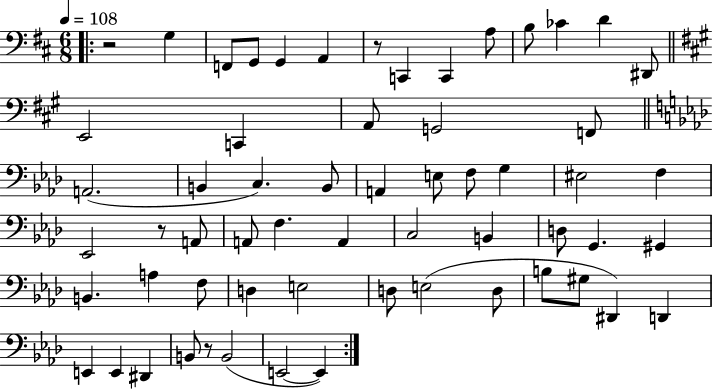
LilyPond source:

{
  \clef bass
  \numericTimeSignature
  \time 6/8
  \key d \major
  \tempo 4 = 108
  \repeat volta 2 { \bar ".|:" r2 g4 | f,8 g,8 g,4 a,4 | r8 c,4 c,4 a8 | b8 ces'4 d'4 dis,8 | \break \bar "||" \break \key a \major e,2 c,4 | a,8 g,2 f,8 | \bar "||" \break \key aes \major a,2.( | b,4 c4.) b,8 | a,4 e8 f8 g4 | eis2 f4 | \break ees,2 r8 a,8 | a,8 f4. a,4 | c2 b,4 | d8 g,4. gis,4 | \break b,4. a4 f8 | d4 e2 | d8 e2( d8 | b8 gis8 dis,4) d,4 | \break e,4 e,4 dis,4 | b,8 r8 b,2( | e,2~ e,4) | }
}